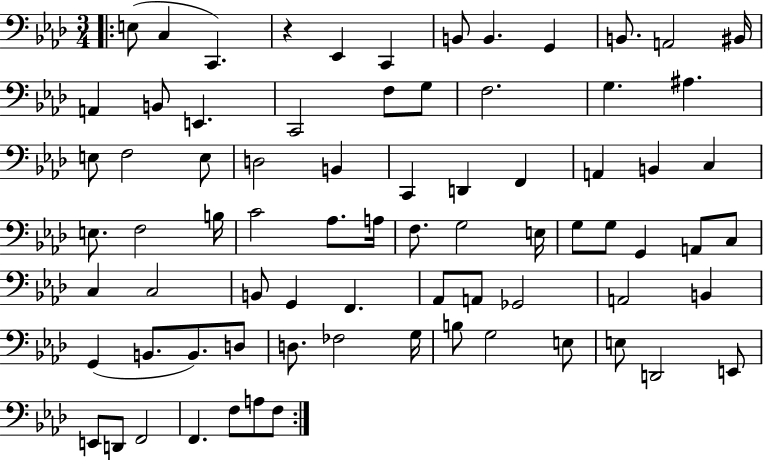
E3/e C3/q C2/q. R/q Eb2/q C2/q B2/e B2/q. G2/q B2/e. A2/h B#2/s A2/q B2/e E2/q. C2/h F3/e G3/e F3/h. G3/q. A#3/q. E3/e F3/h E3/e D3/h B2/q C2/q D2/q F2/q A2/q B2/q C3/q E3/e. F3/h B3/s C4/h Ab3/e. A3/s F3/e. G3/h E3/s G3/e G3/e G2/q A2/e C3/e C3/q C3/h B2/e G2/q F2/q. Ab2/e A2/e Gb2/h A2/h B2/q G2/q B2/e. B2/e. D3/e D3/e. Fb3/h G3/s B3/e G3/h E3/e E3/e D2/h E2/e E2/e D2/e F2/h F2/q. F3/e A3/e F3/e